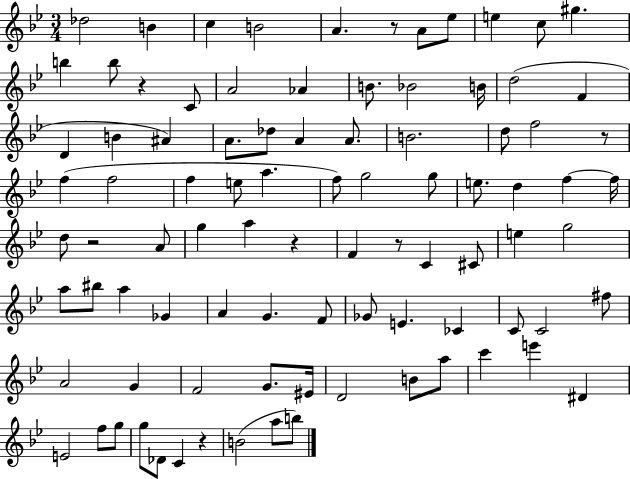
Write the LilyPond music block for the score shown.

{
  \clef treble
  \numericTimeSignature
  \time 3/4
  \key bes \major
  des''2 b'4 | c''4 b'2 | a'4. r8 a'8 ees''8 | e''4 c''8 gis''4. | \break b''4 b''8 r4 c'8 | a'2 aes'4 | b'8. bes'2 b'16 | d''2( f'4 | \break d'4 b'4 ais'4) | a'8. des''8 a'4 a'8. | b'2. | d''8 f''2 r8 | \break f''4( f''2 | f''4 e''8 a''4. | f''8) g''2 g''8 | e''8. d''4 f''4~ f''16 | \break d''8 r2 a'8 | g''4 a''4 r4 | f'4 r8 c'4 cis'8 | e''4 g''2 | \break a''8 bis''8 a''4 ges'4 | a'4 g'4. f'8 | ges'8 e'4. ces'4 | c'8 c'2 fis''8 | \break a'2 g'4 | f'2 g'8. eis'16 | d'2 b'8 a''8 | c'''4 e'''4 dis'4 | \break e'2 f''8 g''8 | g''8 des'8 c'4 r4 | b'2( a''8 b''8) | \bar "|."
}